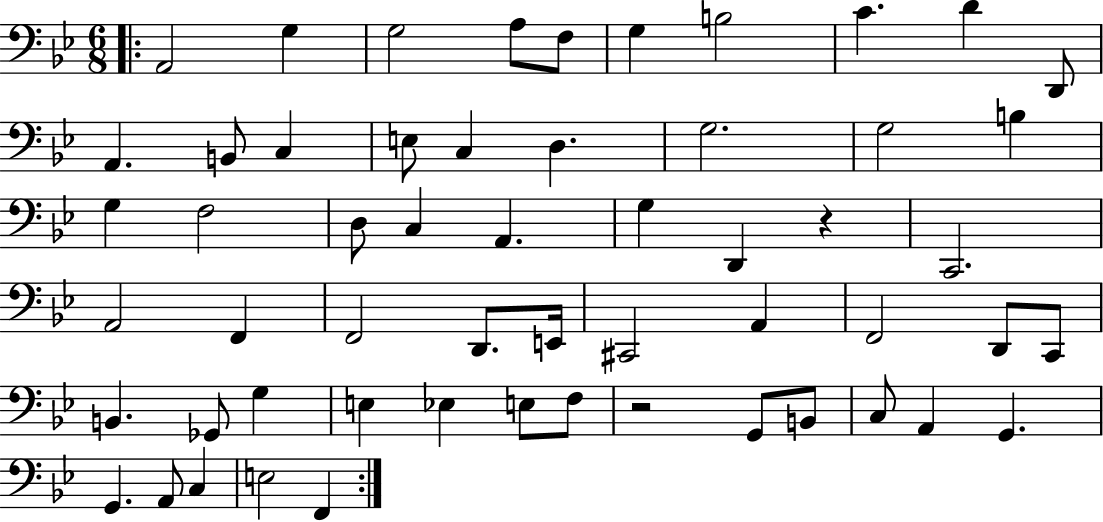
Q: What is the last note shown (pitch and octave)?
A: F2